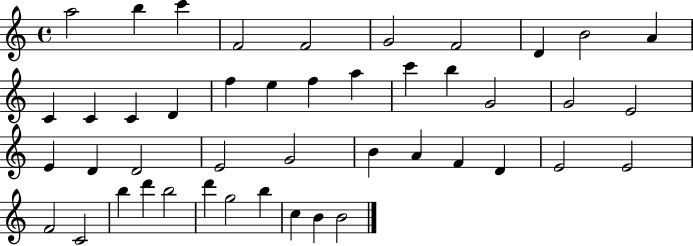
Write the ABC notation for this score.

X:1
T:
M:C
L:1/8
K:C
a4 b2 c'2 | F4 F4 | G4 F4 | D2 B4 A2 |
C2 C2 C2 D2 | f2 e2 f2 a2 | c'2 b2 G4 | G4 E4 |
E2 D2 D4 | E4 G4 | B2 A2 F2 D2 | E4 E4 |
F4 C4 | b2 d'2 b4 | d'2 g4 b2 | c2 B2 B4 |]